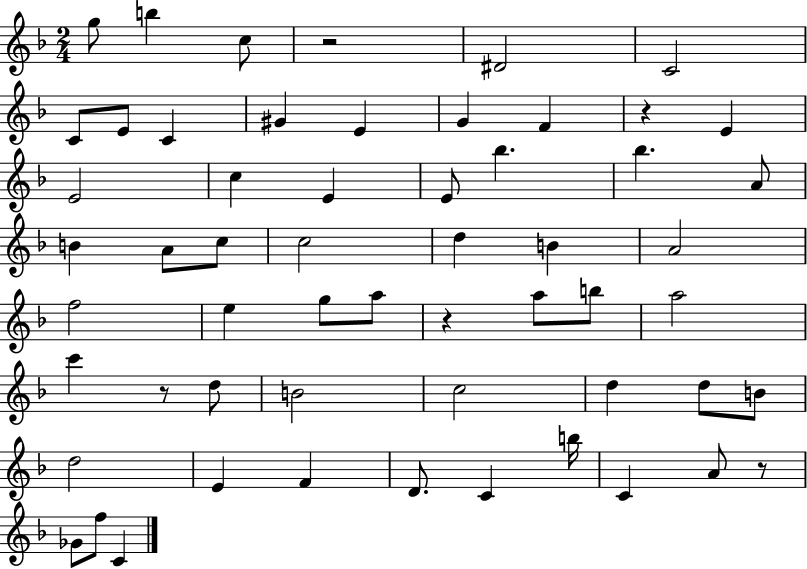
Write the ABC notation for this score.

X:1
T:
M:2/4
L:1/8
K:F
g =b2 c | z4 | ^D4 | C4 |
C E C2 | ^G2 E2 | G2 F2 | z2 E2 |
E4 | c2 E2 | E b3 | b3 A |
=B2 A c | c4 | d2 =B2 | A4 |
f4 | e2 g a | z2 a =b | a4 |
c'2 z d | =B4 | c4 | d2 d =B |
d4 | E2 F2 | D3/2 C2 =b/2 | C2 A z |
_G f C2 |]